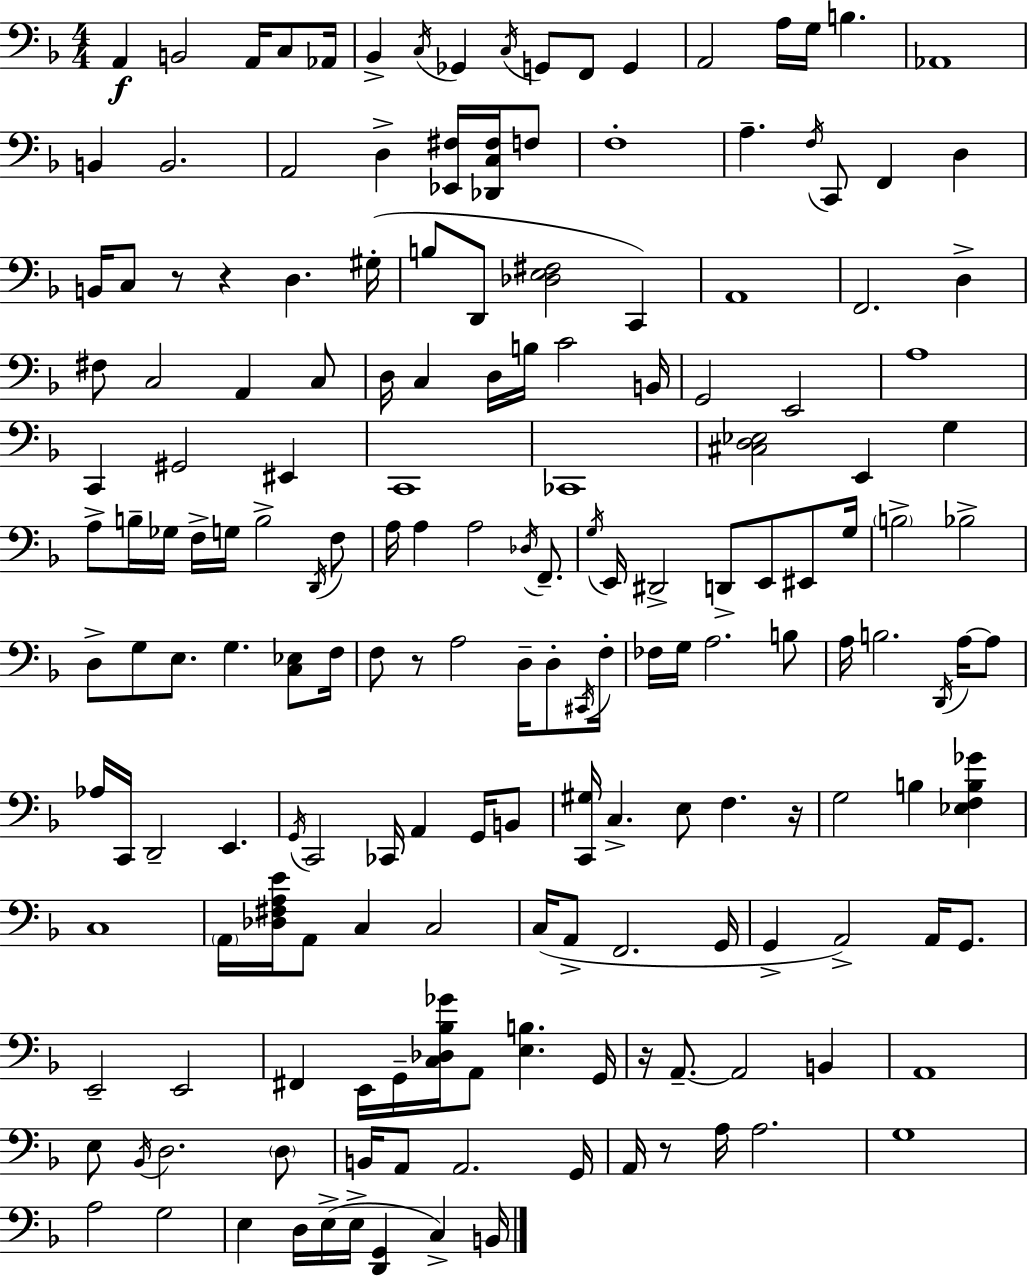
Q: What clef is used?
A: bass